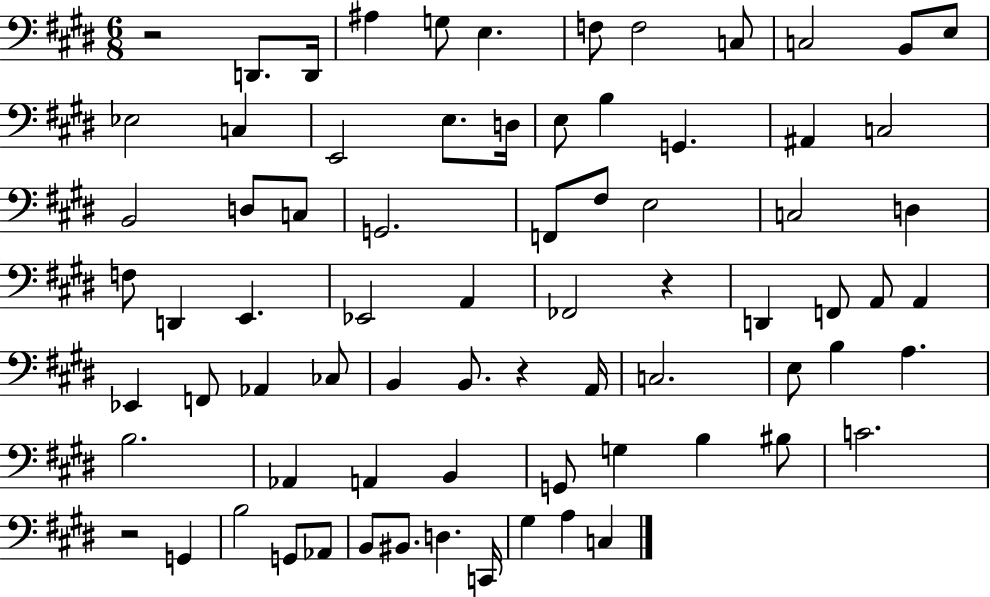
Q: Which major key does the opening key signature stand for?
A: E major